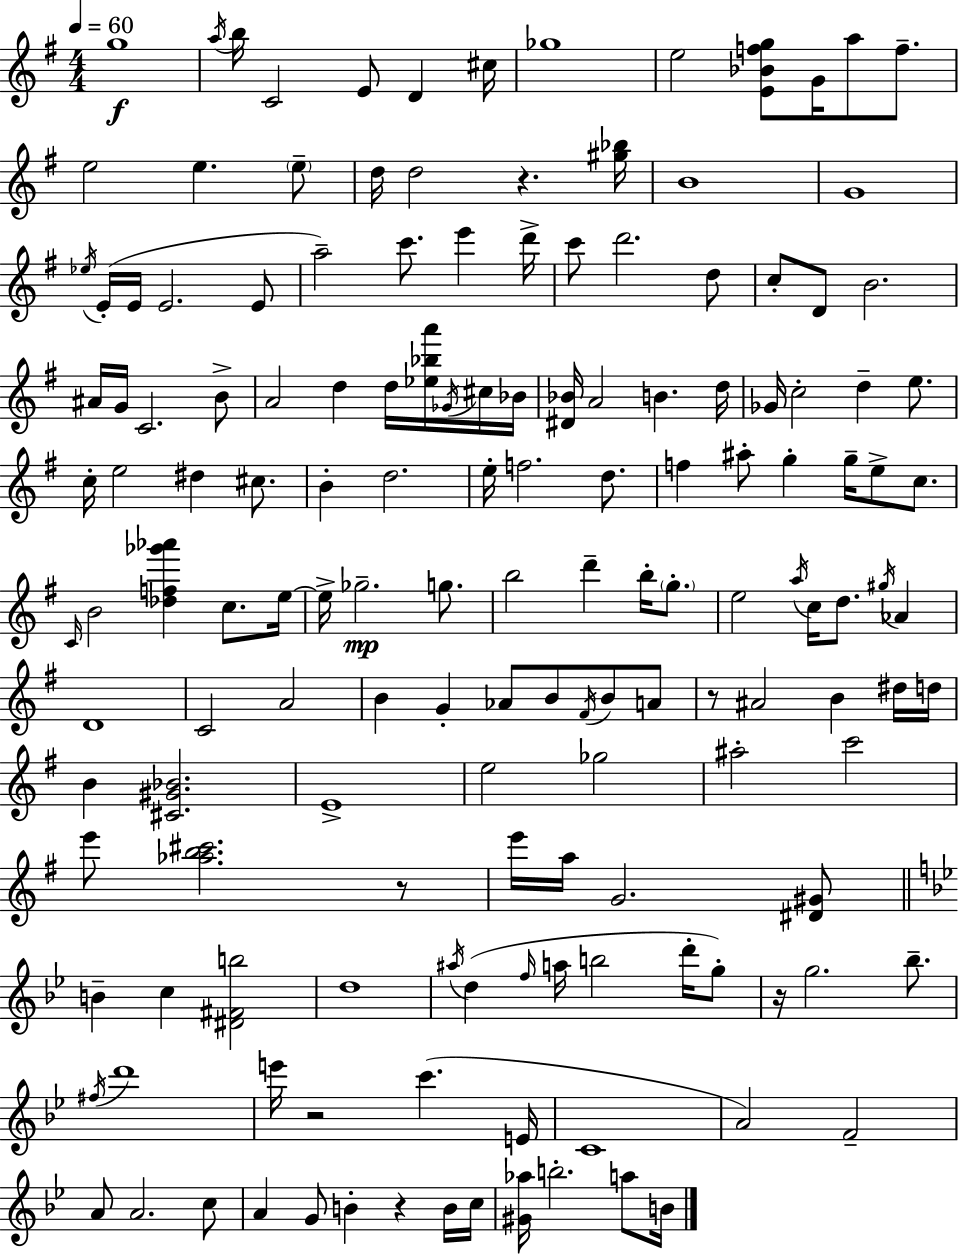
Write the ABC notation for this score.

X:1
T:
M:4/4
L:1/8
Q:1/4=60
K:Em
!f!g8 | {/a/2} b/2 C4 E D2 ^c/2 | _g8 | e4 [E_B=fg] G/2 a !tenuto!=f3/2 |
e4 e3 !tenuto!e | d/2 d4 z3 [^g_b]/2 | B8 | G8 |
{/_e/2} (.=E/2 =E/2 =E6 =E | !tenuto!a4) c'3/2 e'2 !accent!d'/2 | c' d'6 d | .c D B6 |
^A/2 G/2 C6 !accent!B | A4 d2 d/2 [_e_ba']/2 {/_G/2} ^c/2 _B/2 | [^D_B]/2 A4 =B3 =d/2 | _G/2 .c4 !tenuto!d2 e3/2 |
.c/2 e4 ^d2 ^c3/2 | .B2 d6 | .e/2 =f6 d3/2 | =f2 .^a .g2 !tenuto!g/2 !accent!e c3/2 |
{C/2} B4 [_d=f_g'_a']2 c3/2 e/2- | !accent!e/2 !mp!!tenuto!_g6 =g3/2 | b4 !tenuto!d'2 .b/2 .g3/2 | e4 {/a/2} c/2 d3/2 {/^g/2} _A2 |
D8 | C4 A4 | B2 .G2 _A B {/F/2} B =A | z ^A4 B2 ^d/2 =d/2 |
B2 [^C^G_B]6 | !accent!E8 | e4 _g4 | .^a4 c'4 |
e' [_ab^c']6 z | e'/2 a/2 G6 [^D^G] ||
K:Gm
!tenuto!=B2 c2 [^D^F=b]4 | d8 | {/^a/2} (d2 {f/2} =a/2 =b4 .d'/2 .g) | z/2 g6 !tenuto!b3/2 |
{/^f/2} d'8 | =e'/2 z4 (c'3 =E/2 | C8 | A4) !tenuto!F4 |
A A6 c | A2 G .=B2 z2 =B/2 c/2 | [^G_a]/2 .=b6 =a =B/2 |]